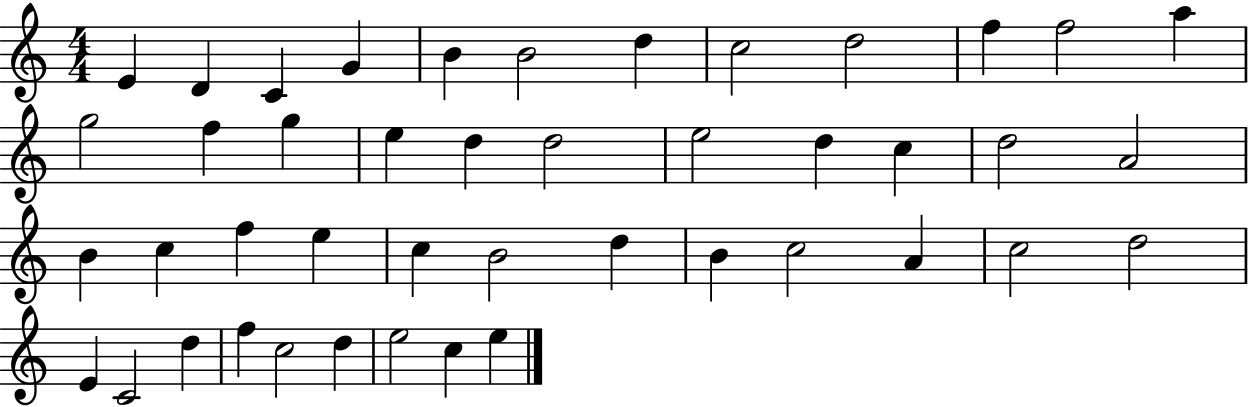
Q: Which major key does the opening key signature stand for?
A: C major